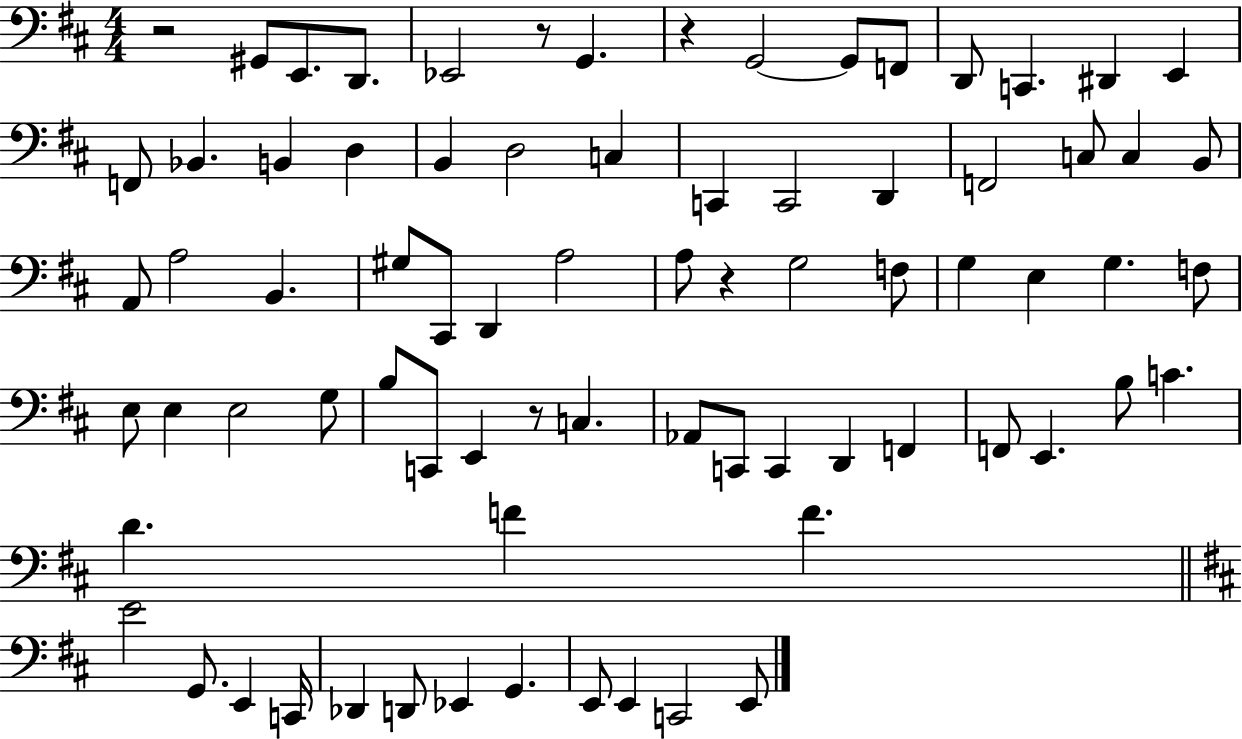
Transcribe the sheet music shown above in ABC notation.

X:1
T:
M:4/4
L:1/8
K:D clef=bass
z4 ^G,, E,,3/2 D,,3/2 | _E,,4 z G,,3 | z2 G,,4- G,, =F,, | D,, =C,,3 ^D,,2 E,,2 |
=F,, _B,,3 =B,,2 D,2 | B,,2 D,4 =C,2 | =C,,2 =C,,4 D,,2 | =F,,4 =C, =C,2 B,, |
A,, A,4 B,,3 | ^G, C,, D,,2 A,4 | A, z2 G,4 =F, | G,2 E,2 G,3 =F, |
E, E,2 E,4 G, | B, =C,, E,,2 z =C,3 | _A,, =C,, =C,,2 D,,2 =F,,2 | =F,, E,,3 B, =C3 |
D3 =F2 =F3 ||
K:D clef=bass
E4 G,,3/2 E,,2 =C,,/2 | _D,,2 =D,, _E,,2 G,,3 | E,, E,,2 =C,,4 E,, |]